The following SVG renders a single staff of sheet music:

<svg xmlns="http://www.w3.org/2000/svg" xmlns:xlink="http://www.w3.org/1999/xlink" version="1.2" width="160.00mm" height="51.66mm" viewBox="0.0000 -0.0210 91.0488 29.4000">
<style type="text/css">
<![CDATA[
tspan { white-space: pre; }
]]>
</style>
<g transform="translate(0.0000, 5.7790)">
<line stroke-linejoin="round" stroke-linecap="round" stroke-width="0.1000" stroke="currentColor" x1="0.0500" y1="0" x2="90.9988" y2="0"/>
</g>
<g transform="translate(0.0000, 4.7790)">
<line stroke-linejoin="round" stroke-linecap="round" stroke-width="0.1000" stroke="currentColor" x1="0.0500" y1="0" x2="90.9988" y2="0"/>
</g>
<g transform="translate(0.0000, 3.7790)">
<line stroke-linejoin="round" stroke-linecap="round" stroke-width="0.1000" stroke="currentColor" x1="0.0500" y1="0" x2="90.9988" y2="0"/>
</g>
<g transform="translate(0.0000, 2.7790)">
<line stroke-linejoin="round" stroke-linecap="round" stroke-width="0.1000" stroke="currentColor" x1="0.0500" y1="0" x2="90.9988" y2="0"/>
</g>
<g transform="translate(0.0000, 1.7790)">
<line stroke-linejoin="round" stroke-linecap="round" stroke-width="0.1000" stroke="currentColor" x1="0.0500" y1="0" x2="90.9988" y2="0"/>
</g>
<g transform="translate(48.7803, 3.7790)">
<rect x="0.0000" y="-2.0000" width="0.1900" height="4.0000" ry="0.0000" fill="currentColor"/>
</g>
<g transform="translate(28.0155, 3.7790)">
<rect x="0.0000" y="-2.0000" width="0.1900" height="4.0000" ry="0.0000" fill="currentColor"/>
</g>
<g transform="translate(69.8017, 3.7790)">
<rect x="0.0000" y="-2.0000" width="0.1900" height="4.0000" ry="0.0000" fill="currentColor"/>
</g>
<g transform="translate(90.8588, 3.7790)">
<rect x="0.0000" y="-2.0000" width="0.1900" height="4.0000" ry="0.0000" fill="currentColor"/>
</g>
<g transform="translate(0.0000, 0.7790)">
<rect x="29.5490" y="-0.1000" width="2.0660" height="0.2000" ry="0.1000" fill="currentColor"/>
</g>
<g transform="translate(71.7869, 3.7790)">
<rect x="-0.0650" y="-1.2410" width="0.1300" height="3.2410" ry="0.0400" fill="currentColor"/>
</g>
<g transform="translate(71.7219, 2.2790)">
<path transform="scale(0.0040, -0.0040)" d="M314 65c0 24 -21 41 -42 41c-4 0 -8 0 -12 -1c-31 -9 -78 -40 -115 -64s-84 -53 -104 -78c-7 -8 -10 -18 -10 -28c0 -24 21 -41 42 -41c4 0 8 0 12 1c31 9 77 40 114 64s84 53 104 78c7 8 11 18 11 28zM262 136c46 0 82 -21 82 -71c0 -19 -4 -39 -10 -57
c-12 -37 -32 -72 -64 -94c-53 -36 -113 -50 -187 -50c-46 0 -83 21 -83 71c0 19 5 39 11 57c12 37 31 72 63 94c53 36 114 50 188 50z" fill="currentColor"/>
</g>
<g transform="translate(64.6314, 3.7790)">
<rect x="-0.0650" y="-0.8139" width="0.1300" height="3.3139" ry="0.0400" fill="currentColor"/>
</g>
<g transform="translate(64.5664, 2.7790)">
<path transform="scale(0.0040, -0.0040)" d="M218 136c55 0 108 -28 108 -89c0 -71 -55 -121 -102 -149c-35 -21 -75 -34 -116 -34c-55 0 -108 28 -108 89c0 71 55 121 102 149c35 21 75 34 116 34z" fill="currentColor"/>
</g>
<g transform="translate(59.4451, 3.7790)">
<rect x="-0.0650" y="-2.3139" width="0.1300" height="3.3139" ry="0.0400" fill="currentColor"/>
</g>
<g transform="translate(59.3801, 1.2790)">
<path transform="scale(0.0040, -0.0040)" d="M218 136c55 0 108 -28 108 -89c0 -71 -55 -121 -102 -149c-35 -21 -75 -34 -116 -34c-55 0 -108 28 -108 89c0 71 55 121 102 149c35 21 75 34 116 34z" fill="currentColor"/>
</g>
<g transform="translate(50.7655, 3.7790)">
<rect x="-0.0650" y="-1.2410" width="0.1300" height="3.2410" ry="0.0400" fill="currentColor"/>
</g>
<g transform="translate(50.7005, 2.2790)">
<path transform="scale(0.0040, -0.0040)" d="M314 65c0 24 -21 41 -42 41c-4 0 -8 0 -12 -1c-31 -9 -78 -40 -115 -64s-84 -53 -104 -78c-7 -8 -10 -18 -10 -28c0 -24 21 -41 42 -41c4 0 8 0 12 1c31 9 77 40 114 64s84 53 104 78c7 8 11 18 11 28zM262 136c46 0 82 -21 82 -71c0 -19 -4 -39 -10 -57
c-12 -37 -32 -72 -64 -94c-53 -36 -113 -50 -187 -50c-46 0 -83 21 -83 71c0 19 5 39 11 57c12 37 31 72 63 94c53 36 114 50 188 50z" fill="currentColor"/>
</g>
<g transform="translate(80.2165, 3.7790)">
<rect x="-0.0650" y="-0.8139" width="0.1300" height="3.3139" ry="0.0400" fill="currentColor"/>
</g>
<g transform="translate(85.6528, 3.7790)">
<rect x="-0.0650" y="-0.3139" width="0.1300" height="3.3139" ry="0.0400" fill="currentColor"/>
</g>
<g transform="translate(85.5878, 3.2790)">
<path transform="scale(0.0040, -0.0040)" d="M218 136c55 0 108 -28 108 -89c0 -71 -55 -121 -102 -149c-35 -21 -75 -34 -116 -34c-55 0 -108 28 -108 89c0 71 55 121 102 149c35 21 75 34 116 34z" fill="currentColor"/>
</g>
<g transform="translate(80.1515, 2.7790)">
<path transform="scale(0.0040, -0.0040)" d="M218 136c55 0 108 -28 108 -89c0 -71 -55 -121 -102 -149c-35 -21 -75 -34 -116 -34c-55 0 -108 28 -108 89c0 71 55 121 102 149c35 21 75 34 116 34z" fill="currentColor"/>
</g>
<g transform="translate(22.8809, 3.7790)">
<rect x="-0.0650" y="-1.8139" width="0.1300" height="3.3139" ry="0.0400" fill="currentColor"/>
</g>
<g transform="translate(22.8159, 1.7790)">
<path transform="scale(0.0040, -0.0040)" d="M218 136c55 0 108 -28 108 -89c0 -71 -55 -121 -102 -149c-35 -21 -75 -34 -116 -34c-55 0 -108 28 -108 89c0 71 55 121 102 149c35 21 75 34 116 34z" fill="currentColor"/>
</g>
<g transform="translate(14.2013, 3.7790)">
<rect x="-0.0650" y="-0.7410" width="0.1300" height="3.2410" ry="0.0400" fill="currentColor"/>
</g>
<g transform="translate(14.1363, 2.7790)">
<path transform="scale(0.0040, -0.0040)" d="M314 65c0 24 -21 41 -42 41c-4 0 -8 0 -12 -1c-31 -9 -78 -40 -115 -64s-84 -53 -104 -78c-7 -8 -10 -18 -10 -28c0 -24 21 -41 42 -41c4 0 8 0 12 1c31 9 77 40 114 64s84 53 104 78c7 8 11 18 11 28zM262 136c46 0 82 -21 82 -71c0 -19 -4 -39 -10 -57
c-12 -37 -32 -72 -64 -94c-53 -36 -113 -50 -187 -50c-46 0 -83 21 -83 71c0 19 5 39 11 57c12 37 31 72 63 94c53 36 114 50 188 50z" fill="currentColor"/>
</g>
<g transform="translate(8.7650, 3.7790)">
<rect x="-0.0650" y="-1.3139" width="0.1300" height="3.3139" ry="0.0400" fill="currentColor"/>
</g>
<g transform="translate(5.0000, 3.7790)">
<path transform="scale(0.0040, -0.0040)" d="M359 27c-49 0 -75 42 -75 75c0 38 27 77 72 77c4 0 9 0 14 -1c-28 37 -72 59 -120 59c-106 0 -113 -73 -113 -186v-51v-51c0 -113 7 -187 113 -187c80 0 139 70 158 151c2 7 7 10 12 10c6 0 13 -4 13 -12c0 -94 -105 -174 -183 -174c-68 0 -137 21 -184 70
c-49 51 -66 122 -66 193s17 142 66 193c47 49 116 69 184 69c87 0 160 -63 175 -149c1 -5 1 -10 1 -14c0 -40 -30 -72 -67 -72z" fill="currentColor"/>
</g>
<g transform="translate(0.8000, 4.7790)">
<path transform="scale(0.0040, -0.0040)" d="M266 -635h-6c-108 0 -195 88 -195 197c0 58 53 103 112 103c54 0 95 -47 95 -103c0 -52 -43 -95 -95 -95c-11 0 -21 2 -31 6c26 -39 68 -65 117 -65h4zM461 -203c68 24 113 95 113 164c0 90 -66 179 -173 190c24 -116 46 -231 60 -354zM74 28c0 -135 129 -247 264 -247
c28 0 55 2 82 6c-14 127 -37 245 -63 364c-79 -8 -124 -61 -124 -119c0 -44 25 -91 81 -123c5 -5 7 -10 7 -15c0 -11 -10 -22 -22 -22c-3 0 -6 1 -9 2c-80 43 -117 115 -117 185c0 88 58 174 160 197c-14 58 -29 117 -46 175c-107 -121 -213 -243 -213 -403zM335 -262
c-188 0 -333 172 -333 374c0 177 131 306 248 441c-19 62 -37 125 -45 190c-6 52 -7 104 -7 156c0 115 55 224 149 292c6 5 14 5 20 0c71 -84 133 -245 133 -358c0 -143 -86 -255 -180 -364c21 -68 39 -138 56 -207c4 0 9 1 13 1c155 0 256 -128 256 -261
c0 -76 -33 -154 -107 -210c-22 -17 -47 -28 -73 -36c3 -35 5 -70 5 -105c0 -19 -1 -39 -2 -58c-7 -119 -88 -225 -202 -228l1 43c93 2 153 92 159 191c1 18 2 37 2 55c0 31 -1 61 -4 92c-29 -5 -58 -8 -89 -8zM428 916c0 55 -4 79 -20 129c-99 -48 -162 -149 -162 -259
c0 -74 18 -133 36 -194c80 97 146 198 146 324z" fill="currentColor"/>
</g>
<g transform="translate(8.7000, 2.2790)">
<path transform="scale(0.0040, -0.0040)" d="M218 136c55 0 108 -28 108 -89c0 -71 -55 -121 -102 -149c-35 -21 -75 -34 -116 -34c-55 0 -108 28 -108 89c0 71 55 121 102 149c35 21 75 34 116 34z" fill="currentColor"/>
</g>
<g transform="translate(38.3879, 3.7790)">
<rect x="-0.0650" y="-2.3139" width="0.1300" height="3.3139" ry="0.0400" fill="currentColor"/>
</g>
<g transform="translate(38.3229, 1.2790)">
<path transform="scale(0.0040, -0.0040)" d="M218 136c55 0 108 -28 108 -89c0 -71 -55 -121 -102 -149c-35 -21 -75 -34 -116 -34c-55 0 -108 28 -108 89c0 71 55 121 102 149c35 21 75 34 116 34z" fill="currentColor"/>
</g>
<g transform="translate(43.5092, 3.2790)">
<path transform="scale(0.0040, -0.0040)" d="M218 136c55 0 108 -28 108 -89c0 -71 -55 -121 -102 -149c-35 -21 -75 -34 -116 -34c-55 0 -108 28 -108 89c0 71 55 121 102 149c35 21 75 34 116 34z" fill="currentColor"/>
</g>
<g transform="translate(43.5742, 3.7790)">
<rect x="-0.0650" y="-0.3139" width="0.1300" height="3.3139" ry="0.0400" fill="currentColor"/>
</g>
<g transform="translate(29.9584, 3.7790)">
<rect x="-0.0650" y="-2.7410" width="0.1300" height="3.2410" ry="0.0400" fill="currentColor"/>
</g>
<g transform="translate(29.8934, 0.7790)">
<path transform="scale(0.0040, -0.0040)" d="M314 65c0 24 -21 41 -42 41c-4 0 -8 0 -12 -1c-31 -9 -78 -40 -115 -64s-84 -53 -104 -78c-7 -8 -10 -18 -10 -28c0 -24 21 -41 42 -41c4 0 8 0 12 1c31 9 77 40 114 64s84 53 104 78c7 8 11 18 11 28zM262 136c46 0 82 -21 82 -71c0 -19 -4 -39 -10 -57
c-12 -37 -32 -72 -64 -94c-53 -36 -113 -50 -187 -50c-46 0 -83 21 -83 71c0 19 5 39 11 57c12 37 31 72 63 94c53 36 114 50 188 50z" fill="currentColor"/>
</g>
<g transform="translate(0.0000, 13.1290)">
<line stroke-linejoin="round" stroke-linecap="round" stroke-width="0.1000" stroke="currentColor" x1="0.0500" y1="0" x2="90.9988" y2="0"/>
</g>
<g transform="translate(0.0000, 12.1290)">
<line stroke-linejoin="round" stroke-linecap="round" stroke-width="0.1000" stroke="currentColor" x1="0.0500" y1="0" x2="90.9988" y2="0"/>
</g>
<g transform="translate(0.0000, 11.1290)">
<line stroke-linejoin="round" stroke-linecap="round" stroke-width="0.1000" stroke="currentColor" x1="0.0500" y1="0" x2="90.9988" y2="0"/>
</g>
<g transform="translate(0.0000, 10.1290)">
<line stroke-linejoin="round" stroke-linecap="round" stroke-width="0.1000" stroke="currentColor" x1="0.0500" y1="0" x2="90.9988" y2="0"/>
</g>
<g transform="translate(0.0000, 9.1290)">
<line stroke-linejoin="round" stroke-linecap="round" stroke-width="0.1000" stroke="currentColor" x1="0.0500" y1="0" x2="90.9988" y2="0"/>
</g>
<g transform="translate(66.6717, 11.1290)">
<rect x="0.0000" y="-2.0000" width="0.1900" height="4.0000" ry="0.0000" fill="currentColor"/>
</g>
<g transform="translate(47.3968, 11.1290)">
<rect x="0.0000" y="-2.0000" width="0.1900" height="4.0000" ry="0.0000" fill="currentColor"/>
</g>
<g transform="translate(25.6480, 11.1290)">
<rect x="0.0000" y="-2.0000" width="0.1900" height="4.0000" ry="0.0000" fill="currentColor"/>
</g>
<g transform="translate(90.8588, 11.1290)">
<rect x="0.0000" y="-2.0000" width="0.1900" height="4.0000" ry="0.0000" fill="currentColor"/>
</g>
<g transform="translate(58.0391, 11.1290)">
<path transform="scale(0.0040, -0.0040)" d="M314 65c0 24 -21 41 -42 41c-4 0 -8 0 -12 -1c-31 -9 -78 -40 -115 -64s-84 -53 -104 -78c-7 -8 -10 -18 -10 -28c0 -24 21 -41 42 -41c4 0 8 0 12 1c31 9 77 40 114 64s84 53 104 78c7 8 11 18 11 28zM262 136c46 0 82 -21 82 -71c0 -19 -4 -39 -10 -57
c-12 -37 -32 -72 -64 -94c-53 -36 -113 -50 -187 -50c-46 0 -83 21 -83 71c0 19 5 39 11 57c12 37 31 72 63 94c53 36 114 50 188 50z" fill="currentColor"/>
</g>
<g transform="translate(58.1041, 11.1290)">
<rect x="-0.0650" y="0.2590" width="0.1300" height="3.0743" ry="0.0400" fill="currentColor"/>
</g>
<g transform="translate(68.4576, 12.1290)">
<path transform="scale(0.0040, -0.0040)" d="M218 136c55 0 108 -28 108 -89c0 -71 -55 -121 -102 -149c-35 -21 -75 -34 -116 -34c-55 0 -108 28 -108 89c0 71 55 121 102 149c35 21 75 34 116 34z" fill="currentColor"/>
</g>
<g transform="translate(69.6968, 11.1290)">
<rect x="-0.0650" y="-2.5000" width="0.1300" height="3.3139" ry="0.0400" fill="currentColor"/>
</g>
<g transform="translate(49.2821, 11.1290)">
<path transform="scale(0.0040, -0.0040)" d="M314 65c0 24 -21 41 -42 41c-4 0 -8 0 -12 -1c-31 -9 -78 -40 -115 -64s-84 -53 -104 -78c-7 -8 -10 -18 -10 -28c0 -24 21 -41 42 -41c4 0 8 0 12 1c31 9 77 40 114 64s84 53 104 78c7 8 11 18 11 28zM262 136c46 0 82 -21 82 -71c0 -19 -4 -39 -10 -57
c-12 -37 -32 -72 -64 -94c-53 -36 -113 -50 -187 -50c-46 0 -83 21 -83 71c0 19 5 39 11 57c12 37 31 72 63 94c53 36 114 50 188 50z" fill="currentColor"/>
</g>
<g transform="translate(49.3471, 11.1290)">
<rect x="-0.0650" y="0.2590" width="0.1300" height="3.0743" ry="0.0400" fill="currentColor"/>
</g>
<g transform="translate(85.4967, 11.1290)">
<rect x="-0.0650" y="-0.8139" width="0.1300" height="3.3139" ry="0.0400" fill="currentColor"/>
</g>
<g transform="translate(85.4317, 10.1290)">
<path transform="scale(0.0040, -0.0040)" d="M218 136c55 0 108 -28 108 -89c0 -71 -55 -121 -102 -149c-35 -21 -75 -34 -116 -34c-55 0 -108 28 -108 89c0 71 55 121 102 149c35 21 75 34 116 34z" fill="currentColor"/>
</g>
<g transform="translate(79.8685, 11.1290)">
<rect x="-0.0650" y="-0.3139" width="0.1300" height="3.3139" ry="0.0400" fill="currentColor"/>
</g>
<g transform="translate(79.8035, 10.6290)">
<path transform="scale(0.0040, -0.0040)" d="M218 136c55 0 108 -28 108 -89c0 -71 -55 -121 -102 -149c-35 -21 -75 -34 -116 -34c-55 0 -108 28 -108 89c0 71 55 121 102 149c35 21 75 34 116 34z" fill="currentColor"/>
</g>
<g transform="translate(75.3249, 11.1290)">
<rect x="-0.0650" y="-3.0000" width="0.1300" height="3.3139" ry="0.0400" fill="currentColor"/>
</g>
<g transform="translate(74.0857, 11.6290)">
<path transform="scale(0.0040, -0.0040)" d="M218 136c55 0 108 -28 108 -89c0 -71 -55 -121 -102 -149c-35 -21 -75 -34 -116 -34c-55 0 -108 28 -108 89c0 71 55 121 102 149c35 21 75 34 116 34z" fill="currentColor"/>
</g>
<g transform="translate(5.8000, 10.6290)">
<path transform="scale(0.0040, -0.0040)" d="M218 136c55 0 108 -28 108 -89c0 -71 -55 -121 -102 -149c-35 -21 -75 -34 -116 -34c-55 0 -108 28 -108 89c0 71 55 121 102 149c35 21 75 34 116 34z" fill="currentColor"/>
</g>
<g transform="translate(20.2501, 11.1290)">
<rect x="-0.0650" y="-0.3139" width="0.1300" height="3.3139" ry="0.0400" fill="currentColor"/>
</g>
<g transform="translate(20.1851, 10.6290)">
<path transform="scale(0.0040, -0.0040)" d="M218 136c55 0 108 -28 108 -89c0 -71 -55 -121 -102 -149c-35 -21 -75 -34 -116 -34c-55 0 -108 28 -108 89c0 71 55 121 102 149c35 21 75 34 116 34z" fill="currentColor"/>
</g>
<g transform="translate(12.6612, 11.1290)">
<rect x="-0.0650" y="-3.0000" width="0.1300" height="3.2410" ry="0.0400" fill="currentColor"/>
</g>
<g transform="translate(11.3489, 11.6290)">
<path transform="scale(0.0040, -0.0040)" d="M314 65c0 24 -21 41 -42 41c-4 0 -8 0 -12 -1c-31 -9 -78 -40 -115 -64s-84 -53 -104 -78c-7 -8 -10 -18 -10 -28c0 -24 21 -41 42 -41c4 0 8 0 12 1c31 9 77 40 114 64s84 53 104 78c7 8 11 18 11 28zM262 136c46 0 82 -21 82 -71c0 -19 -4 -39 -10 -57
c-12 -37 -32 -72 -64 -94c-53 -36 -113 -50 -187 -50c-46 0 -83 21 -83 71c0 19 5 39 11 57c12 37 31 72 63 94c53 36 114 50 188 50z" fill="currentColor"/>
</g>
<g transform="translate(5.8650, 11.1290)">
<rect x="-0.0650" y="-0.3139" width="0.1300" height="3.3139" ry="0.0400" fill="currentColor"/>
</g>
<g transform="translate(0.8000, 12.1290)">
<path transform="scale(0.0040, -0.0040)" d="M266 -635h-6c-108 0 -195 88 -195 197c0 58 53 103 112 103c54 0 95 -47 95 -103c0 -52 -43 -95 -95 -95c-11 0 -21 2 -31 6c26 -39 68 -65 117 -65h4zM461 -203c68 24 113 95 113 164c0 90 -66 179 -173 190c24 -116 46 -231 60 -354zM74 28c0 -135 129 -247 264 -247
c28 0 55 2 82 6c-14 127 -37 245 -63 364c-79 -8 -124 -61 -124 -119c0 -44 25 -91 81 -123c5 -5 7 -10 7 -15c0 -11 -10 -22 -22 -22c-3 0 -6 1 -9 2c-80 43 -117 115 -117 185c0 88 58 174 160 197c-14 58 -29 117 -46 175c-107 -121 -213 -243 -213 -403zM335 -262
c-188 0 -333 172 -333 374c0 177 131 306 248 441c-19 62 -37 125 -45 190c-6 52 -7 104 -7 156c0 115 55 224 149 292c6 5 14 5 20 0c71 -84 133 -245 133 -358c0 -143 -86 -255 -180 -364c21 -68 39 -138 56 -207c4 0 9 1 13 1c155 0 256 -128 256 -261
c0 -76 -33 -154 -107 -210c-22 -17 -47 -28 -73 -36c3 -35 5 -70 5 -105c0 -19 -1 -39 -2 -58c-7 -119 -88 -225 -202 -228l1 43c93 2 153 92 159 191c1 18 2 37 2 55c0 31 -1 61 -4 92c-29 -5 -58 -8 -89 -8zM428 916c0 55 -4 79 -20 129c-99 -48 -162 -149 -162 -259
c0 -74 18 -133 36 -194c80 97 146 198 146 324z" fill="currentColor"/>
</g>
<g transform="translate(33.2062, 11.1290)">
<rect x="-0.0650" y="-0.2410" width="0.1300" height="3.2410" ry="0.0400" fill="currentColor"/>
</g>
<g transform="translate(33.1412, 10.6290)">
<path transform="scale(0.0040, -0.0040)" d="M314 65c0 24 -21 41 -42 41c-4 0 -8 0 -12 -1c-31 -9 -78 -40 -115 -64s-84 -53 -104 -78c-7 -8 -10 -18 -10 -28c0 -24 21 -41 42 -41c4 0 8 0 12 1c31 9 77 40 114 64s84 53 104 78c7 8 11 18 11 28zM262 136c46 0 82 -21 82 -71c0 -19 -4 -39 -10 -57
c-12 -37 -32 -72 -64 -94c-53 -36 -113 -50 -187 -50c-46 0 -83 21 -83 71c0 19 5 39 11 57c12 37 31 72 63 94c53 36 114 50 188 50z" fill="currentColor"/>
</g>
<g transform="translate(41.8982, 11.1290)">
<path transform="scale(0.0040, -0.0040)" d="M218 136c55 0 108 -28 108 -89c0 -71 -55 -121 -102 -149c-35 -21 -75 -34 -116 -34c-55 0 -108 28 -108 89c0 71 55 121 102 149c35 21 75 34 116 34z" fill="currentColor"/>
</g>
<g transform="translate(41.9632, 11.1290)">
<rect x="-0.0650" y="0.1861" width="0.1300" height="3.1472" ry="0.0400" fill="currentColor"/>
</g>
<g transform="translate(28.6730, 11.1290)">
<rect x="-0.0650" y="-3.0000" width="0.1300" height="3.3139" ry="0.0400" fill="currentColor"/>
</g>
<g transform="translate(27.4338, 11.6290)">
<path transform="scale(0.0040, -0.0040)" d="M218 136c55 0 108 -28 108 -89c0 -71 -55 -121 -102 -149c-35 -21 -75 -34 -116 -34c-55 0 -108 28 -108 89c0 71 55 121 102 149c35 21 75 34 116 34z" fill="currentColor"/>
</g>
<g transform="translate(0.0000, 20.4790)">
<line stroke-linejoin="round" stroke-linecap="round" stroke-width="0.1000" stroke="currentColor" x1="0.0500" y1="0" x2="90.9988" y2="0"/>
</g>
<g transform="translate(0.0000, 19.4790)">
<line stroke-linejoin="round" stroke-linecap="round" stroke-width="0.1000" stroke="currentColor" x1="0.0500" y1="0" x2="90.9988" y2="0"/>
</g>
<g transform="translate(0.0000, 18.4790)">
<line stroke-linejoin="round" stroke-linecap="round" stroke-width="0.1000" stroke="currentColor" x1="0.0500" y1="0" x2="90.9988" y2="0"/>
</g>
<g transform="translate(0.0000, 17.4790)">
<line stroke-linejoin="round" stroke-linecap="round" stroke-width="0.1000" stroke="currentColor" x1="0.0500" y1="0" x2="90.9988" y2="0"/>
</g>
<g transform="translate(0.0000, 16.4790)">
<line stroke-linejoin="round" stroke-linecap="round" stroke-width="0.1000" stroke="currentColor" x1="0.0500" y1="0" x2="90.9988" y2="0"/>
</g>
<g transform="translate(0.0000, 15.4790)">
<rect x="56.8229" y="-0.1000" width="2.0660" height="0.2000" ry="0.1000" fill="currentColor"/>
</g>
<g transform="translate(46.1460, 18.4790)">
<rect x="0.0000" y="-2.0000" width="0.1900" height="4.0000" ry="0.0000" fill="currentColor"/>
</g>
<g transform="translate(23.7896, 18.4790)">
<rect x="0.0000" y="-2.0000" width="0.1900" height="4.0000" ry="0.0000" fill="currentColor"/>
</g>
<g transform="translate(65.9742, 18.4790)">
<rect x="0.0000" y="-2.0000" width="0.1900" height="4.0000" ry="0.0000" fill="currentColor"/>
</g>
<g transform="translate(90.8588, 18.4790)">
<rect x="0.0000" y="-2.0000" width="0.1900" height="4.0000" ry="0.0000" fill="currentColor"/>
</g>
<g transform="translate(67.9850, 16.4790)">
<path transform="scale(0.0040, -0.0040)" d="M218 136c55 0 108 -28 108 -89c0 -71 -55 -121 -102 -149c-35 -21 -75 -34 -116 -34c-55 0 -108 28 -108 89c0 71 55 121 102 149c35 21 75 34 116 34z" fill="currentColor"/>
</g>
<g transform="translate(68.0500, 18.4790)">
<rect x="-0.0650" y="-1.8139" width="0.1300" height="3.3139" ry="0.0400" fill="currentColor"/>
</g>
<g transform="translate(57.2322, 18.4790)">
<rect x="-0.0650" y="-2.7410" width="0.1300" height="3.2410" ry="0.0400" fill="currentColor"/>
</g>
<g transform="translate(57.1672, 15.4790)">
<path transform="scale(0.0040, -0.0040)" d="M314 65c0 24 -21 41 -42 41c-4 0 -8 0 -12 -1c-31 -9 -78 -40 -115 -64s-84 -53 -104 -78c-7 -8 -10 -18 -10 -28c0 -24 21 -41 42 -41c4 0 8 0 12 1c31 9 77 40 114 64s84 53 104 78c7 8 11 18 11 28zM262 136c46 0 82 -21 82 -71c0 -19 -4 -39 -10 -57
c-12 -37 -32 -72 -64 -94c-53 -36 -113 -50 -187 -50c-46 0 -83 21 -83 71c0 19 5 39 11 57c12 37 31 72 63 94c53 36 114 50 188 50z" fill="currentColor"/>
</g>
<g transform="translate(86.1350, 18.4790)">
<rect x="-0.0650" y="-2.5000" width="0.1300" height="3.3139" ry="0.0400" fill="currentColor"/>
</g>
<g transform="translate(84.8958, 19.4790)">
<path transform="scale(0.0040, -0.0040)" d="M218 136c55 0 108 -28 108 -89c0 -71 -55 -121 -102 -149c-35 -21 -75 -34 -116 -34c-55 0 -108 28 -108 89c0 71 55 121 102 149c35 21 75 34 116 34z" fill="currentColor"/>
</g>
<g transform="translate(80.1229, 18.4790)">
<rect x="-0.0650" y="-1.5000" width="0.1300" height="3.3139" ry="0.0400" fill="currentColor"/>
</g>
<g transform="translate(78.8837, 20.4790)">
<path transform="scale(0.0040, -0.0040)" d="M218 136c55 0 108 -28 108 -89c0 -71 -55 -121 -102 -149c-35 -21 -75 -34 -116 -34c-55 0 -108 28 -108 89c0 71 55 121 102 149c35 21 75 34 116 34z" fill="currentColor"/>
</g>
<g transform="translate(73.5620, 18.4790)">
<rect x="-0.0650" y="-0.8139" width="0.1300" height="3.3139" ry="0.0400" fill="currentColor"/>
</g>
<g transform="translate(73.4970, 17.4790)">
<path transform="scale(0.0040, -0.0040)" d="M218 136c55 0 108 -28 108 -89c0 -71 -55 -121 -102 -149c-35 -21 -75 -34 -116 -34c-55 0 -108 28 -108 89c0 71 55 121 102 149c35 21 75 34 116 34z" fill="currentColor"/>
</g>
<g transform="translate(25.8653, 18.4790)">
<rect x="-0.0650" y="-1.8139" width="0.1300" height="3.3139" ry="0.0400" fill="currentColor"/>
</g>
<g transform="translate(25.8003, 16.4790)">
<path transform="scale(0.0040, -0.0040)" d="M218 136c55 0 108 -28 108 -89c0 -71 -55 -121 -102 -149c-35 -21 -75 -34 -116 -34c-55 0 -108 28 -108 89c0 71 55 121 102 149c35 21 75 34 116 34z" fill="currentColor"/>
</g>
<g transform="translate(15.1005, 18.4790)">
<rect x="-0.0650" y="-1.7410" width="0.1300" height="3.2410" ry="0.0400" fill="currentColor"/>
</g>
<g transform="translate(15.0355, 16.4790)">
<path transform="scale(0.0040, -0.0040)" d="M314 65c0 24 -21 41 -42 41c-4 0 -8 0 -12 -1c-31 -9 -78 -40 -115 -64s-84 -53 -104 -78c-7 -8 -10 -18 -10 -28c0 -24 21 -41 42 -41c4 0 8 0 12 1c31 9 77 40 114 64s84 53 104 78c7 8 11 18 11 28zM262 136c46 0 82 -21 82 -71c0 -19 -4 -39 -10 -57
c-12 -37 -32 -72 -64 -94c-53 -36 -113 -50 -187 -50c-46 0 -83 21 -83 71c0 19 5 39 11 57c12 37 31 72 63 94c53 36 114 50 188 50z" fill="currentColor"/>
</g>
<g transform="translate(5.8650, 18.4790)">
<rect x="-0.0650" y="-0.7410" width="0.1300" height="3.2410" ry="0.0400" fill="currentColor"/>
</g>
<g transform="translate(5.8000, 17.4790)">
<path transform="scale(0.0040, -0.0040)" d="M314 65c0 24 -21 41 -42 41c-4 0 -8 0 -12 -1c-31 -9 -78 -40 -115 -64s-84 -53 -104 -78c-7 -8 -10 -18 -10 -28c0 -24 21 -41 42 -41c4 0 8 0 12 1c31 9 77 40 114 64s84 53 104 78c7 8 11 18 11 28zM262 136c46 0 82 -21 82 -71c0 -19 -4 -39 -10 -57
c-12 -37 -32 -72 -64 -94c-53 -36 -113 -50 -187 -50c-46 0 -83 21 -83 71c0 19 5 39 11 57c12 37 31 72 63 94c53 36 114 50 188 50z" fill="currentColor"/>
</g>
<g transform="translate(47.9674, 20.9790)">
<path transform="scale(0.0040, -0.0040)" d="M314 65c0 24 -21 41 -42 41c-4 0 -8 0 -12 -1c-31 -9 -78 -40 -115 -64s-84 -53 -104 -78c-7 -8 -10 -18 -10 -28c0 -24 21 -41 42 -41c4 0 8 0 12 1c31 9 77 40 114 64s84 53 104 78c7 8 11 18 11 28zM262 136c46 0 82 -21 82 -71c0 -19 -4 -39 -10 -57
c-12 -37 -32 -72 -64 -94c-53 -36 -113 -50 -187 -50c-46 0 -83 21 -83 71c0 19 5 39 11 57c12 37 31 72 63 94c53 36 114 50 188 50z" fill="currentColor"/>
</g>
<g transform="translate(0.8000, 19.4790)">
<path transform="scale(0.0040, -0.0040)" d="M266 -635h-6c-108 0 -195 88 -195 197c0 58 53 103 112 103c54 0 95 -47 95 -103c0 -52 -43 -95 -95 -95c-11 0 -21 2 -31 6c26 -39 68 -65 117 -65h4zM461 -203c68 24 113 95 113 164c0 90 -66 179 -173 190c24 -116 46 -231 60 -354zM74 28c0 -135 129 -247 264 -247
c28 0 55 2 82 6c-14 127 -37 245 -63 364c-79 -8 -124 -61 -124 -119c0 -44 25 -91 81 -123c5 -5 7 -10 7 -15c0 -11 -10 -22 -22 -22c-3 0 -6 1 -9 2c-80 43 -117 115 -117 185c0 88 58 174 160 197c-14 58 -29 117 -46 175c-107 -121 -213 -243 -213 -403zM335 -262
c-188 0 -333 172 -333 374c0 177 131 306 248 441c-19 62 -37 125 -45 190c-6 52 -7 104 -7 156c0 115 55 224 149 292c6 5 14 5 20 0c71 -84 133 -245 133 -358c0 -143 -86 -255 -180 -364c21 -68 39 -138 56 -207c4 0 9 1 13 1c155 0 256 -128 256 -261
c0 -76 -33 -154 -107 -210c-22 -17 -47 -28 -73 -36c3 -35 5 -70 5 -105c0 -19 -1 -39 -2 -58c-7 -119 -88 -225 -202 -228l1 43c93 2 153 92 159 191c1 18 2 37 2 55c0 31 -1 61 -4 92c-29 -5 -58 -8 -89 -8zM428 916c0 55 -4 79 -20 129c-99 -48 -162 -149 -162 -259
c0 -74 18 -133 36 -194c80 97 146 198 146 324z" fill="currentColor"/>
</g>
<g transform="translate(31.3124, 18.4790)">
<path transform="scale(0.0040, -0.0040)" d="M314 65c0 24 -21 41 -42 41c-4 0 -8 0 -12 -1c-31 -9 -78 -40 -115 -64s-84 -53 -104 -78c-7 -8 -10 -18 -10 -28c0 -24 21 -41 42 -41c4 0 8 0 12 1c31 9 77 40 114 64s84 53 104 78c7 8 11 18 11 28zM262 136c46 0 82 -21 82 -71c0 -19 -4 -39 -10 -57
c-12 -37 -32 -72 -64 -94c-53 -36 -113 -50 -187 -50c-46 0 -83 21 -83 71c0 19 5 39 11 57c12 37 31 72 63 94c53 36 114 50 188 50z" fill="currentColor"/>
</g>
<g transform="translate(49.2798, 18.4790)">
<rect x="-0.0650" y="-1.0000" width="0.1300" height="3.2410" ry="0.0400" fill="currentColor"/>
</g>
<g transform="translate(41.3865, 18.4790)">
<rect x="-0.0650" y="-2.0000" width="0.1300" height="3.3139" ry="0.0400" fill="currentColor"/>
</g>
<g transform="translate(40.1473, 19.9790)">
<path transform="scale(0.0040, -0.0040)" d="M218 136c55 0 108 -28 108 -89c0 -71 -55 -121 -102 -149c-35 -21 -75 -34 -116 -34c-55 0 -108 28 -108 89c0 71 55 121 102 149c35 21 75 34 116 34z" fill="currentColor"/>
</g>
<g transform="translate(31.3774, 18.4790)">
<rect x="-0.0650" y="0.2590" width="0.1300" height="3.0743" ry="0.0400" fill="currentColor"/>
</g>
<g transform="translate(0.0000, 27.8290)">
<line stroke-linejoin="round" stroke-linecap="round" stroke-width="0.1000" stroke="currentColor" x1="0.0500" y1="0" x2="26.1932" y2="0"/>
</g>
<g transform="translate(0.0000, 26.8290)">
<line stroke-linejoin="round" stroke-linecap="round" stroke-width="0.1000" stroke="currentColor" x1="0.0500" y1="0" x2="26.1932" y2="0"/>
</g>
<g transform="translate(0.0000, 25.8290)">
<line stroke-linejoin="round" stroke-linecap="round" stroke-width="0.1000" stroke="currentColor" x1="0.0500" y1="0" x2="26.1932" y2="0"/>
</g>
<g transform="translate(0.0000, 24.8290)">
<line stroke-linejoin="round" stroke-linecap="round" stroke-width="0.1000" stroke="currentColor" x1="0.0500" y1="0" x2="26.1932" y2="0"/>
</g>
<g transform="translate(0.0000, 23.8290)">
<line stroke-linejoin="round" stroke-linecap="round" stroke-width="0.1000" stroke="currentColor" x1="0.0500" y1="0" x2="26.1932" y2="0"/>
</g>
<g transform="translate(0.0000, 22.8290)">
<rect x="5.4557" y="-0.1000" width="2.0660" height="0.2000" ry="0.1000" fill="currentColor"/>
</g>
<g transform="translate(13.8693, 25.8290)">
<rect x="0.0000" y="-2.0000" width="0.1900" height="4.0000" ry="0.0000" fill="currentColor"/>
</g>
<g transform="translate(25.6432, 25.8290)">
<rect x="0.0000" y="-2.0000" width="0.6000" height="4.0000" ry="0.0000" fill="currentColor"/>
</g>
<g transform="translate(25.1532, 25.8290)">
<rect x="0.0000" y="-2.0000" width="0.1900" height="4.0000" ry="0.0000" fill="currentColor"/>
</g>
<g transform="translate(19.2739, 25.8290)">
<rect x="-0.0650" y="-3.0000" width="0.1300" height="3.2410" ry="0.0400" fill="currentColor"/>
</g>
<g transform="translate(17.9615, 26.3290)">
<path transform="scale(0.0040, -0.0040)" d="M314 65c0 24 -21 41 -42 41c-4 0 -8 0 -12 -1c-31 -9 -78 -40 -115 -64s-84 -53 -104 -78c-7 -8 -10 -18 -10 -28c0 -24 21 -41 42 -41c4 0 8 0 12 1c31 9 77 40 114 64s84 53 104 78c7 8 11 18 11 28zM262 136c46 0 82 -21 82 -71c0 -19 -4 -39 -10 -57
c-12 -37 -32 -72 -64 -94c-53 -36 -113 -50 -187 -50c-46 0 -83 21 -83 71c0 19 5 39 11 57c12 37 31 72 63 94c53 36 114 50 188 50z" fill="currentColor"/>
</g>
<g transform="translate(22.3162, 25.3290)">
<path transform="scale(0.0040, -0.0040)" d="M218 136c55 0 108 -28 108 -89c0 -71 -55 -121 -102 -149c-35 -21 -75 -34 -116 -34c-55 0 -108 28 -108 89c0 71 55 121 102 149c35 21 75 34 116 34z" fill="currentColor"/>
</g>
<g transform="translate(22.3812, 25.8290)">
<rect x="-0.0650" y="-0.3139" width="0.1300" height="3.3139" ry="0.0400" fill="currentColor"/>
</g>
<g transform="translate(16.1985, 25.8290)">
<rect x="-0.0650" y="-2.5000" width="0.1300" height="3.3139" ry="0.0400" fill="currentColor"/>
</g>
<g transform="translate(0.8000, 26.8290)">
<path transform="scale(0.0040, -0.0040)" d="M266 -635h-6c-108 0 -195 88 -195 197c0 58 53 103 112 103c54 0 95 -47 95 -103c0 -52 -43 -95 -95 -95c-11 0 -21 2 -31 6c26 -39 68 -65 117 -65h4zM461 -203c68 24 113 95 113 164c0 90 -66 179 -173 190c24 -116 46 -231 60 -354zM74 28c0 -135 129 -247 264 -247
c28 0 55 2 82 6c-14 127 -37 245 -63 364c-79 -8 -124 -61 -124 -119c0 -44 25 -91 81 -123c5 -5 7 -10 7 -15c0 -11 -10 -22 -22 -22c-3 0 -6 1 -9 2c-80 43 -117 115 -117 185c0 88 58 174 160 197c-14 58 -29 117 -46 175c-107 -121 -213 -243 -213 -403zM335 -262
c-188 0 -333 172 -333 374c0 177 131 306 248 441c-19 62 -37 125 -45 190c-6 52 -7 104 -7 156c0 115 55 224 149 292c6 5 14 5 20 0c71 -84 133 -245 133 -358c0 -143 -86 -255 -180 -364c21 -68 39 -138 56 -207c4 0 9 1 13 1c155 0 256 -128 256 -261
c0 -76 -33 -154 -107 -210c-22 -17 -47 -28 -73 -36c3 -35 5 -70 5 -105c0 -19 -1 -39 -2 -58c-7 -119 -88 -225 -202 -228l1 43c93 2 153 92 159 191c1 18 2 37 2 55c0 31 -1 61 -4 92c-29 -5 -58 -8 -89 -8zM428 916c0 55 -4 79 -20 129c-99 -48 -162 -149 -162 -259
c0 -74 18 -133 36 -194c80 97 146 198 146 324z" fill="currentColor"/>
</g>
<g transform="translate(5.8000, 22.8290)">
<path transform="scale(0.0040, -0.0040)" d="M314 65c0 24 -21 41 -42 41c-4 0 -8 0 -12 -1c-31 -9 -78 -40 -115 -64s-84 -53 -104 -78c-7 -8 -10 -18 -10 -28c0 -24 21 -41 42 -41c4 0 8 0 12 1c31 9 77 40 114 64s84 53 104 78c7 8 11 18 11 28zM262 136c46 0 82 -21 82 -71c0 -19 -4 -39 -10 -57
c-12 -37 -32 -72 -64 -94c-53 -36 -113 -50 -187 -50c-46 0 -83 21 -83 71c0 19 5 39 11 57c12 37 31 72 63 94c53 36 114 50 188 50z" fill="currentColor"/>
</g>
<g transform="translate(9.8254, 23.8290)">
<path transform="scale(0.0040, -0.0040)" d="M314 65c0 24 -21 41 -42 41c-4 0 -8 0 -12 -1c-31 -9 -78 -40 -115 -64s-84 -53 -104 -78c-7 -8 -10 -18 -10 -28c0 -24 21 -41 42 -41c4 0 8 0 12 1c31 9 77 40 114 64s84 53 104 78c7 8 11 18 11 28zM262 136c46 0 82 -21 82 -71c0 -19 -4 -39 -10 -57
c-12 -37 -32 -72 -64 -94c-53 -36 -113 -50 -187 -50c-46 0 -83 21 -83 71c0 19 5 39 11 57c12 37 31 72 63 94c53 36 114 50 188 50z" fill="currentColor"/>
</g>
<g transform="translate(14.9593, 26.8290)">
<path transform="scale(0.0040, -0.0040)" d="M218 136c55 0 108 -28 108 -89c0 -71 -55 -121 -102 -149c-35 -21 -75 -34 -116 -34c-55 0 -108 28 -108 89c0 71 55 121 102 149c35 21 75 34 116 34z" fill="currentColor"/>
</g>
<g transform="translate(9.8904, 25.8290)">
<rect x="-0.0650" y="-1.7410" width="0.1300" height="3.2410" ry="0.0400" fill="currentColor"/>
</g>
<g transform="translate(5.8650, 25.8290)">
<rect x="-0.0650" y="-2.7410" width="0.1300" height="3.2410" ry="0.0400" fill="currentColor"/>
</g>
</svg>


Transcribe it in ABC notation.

X:1
T:
M:C
L:1/8
K:C
e2 d4 f2 | a4 g2 c2 | e4 g2 d2 | e4 d2 c2 |
c2 A4 c2 | A2 c4 B2 | B4 B4 | G2 A2 c2 d2 |
d4 f4 | f2 B4 F2 | D4 a4 | f2 d2 E2 G2 |
a4 f4 | G2 A4 c2 |]